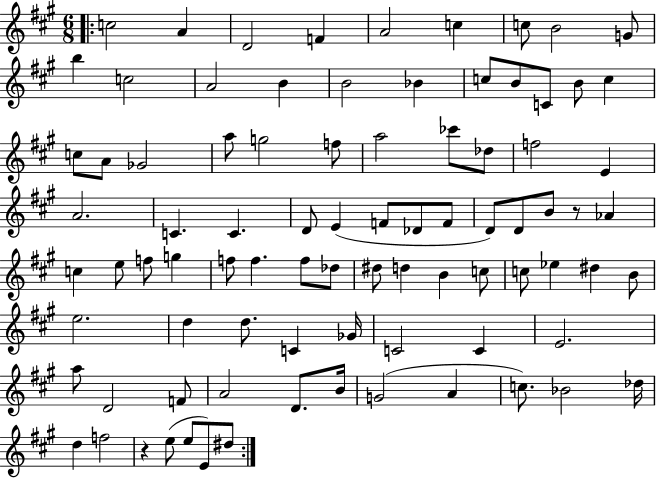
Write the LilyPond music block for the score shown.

{
  \clef treble
  \numericTimeSignature
  \time 6/8
  \key a \major
  \repeat volta 2 { \bar ".|:" c''2 a'4 | d'2 f'4 | a'2 c''4 | c''8 b'2 g'8 | \break b''4 c''2 | a'2 b'4 | b'2 bes'4 | c''8 b'8 c'8 b'8 c''4 | \break c''8 a'8 ges'2 | a''8 g''2 f''8 | a''2 ces'''8 des''8 | f''2 e'4 | \break a'2. | c'4. c'4. | d'8 e'4( f'8 des'8 f'8 | d'8) d'8 b'8 r8 aes'4 | \break c''4 e''8 f''8 g''4 | f''8 f''4. f''8 des''8 | dis''8 d''4 b'4 c''8 | c''8 ees''4 dis''4 b'8 | \break e''2. | d''4 d''8. c'4 ges'16 | c'2 c'4 | e'2. | \break a''8 d'2 f'8 | a'2 d'8. b'16 | g'2( a'4 | c''8.) bes'2 des''16 | \break d''4 f''2 | r4 e''8( e''8 e'8) dis''8 | }
}